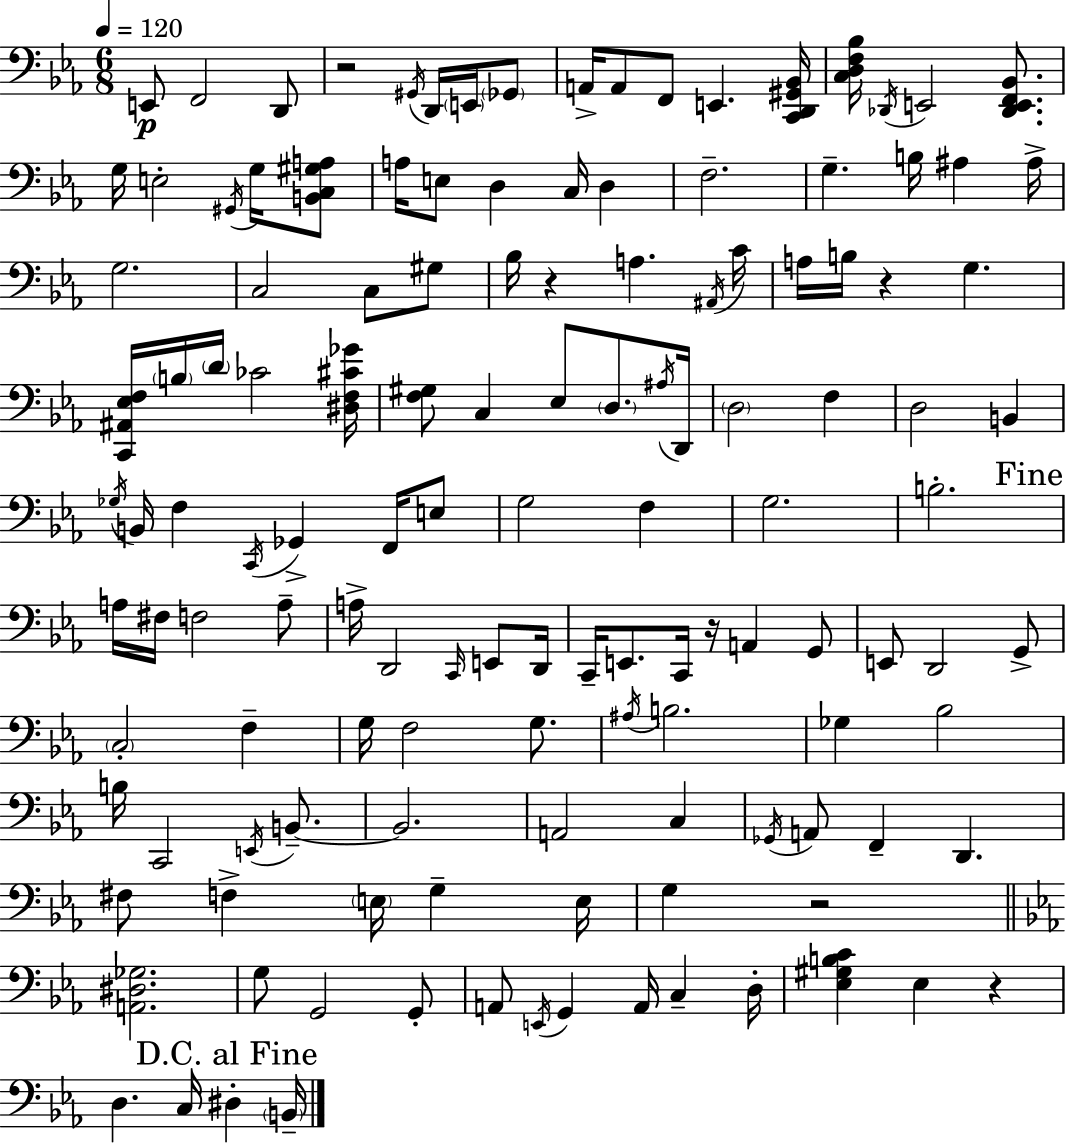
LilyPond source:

{
  \clef bass
  \numericTimeSignature
  \time 6/8
  \key ees \major
  \tempo 4 = 120
  e,8\p f,2 d,8 | r2 \acciaccatura { gis,16 } d,16 \parenthesize e,16 \parenthesize ges,8 | a,16-> a,8 f,8 e,4. <c, d, gis, bes,>16 | <c d f bes>16 \acciaccatura { des,16 } e,2 <des, e, f, bes,>8. | \break g16 e2-. \acciaccatura { gis,16 } g16 <b, c gis a>8 | a16 e8 d4 c16 d4 | f2.-- | g4.-- b16 ais4 ais16-> | \break g2. | c2 c8 gis8 | bes16 r4 a4. \acciaccatura { ais,16 } c'16 | a16 b16 r4 g4. | \break <c, ais, ees f>16 \parenthesize b16 \parenthesize d'16 ces'2 <dis f cis' ges'>16 | <f gis>8 c4 ees8 \parenthesize d8. \acciaccatura { ais16 } d,16 | \parenthesize d2 f4 | d2 b,4 | \break \acciaccatura { ges16 } b,16 f4 \acciaccatura { c,16 } ges,4-> f,16 e8 | g2 f4 | g2. | b2.-. | \break \once \override Score.RehearsalMark.break-visibility = #begin-of-line-invisible \once \override Score.RehearsalMark.self-alignment-X = #RIGHT \mark "Fine" a16 fis16 f2 a8-- | a16-> d,2 \grace { c,16 } e,8 d,16 | c,16-- e,8. c,16 r16 a,4 g,8 | e,8 d,2 g,8-> | \break \parenthesize c2-. f4-- | g16 f2 g8. | \acciaccatura { ais16 } b2. | ges4 bes2 | \break b16 c,2 \acciaccatura { e,16 } b,8.--~ | b,2. | a,2 c4 | \acciaccatura { ges,16 } a,8 f,4-- d,4. | \break fis8 f4-> \parenthesize e16 g4-- e16 | g4 r2 | \bar "||" \break \key ees \major <a, dis ges>2. | g8 g,2 g,8-. | a,8 \acciaccatura { e,16 } g,4 a,16 c4-- d16-. | <ees gis b c'>4 ees4 r4 | \break d4. c16 dis4-. \parenthesize b,16-- | \once \override Score.RehearsalMark.break-visibility = #begin-of-line-invisible \once \override Score.RehearsalMark.self-alignment-X = #RIGHT \mark "D.C. al Fine" \bar "|."
}